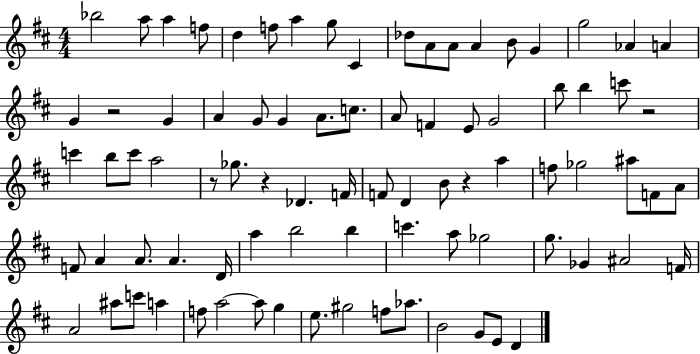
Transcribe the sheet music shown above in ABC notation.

X:1
T:
M:4/4
L:1/8
K:D
_b4 a a2 =f | d2 =f a2 g C2 | _d A A A2 B G2 | g4 _A2 =A2 |
G2 z4 G2 | A2 G G2 A3/2 =c3/2 | A =F2 E G4 | b b2 =c' z4 |
=c'2 b =c' a4 | z _g3/2 z2 _D3 =F/2 | =F D2 B z2 a2 | =f _g4 ^a =F =A |
=F A2 A3/2 A3 D/2 | a2 b4 b2 | =c'3 a _g4 | g3/2 _G2 ^A4 =F/2 |
A4 ^a =c' =a2 | =f a4- a g2 | e3/2 ^g4 =f _a3/2 | B4 G E D2 |]